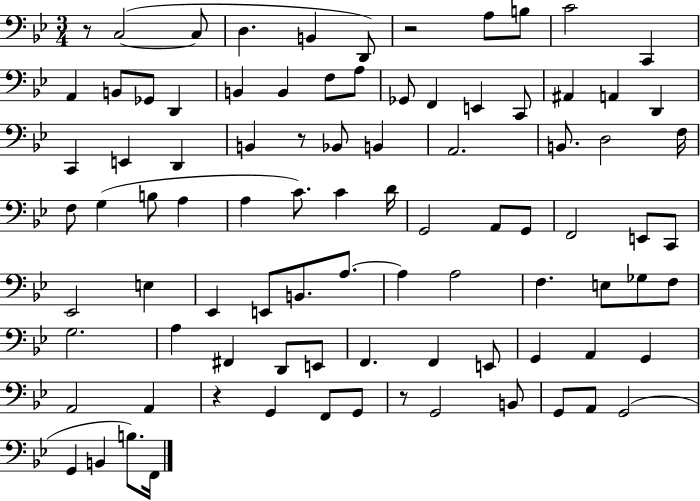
{
  \clef bass
  \numericTimeSignature
  \time 3/4
  \key bes \major
  r8 c2~( c8 | d4. b,4 d,8) | r2 a8 b8 | c'2 c,4 | \break a,4 b,8 ges,8 d,4 | b,4 b,4 f8 a8 | ges,8 f,4 e,4 c,8 | ais,4 a,4 d,4 | \break c,4 e,4 d,4 | b,4 r8 bes,8 b,4 | a,2. | b,8. d2 f16 | \break f8 g4( b8 a4 | a4 c'8.) c'4 d'16 | g,2 a,8 g,8 | f,2 e,8 c,8 | \break ees,2 e4 | ees,4 e,8 b,8. a8.~ | a4 a2 | f4. e8 ges8 f8 | \break g2. | a4 fis,4 d,8 e,8 | f,4. f,4 e,8 | g,4 a,4 g,4 | \break a,2 a,4 | r4 g,4 f,8 g,8 | r8 g,2 b,8 | g,8 a,8 g,2( | \break g,4 b,4 b8.) f,16 | \bar "|."
}